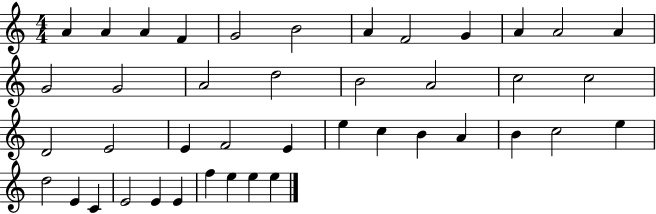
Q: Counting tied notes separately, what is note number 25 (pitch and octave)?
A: E4